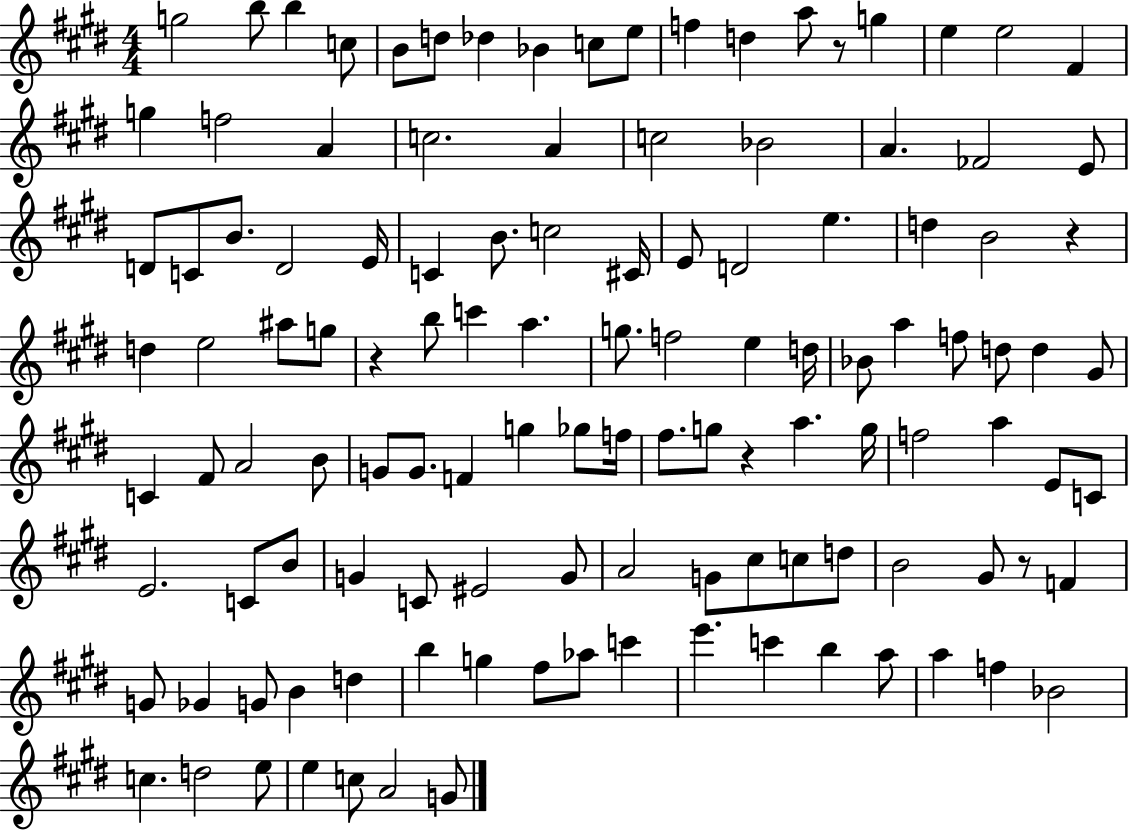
{
  \clef treble
  \numericTimeSignature
  \time 4/4
  \key e \major
  g''2 b''8 b''4 c''8 | b'8 d''8 des''4 bes'4 c''8 e''8 | f''4 d''4 a''8 r8 g''4 | e''4 e''2 fis'4 | \break g''4 f''2 a'4 | c''2. a'4 | c''2 bes'2 | a'4. fes'2 e'8 | \break d'8 c'8 b'8. d'2 e'16 | c'4 b'8. c''2 cis'16 | e'8 d'2 e''4. | d''4 b'2 r4 | \break d''4 e''2 ais''8 g''8 | r4 b''8 c'''4 a''4. | g''8. f''2 e''4 d''16 | bes'8 a''4 f''8 d''8 d''4 gis'8 | \break c'4 fis'8 a'2 b'8 | g'8 g'8. f'4 g''4 ges''8 f''16 | fis''8. g''8 r4 a''4. g''16 | f''2 a''4 e'8 c'8 | \break e'2. c'8 b'8 | g'4 c'8 eis'2 g'8 | a'2 g'8 cis''8 c''8 d''8 | b'2 gis'8 r8 f'4 | \break g'8 ges'4 g'8 b'4 d''4 | b''4 g''4 fis''8 aes''8 c'''4 | e'''4. c'''4 b''4 a''8 | a''4 f''4 bes'2 | \break c''4. d''2 e''8 | e''4 c''8 a'2 g'8 | \bar "|."
}